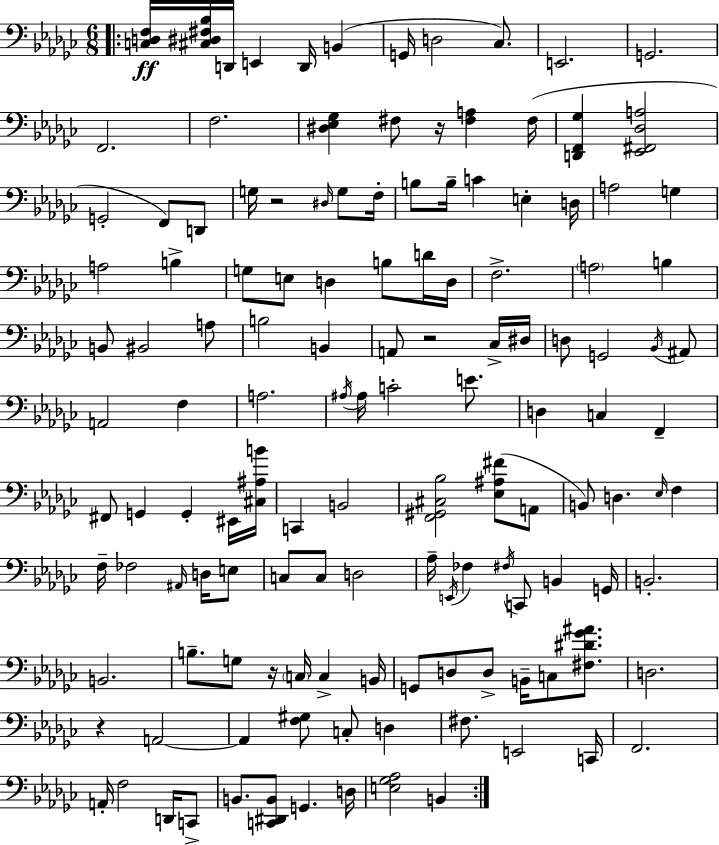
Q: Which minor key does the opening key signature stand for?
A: Eb minor